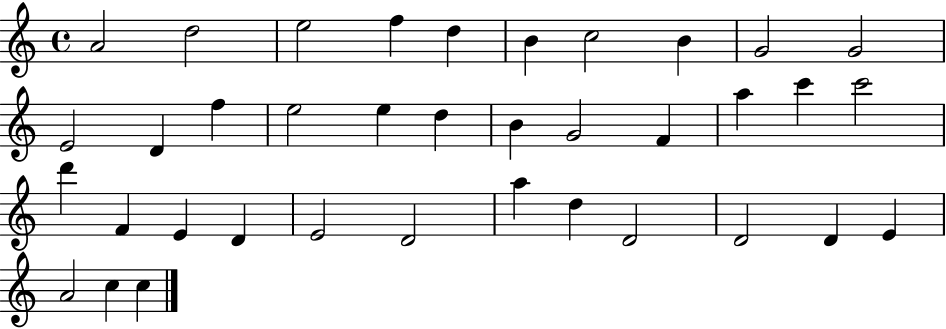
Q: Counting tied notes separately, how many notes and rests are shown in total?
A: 37